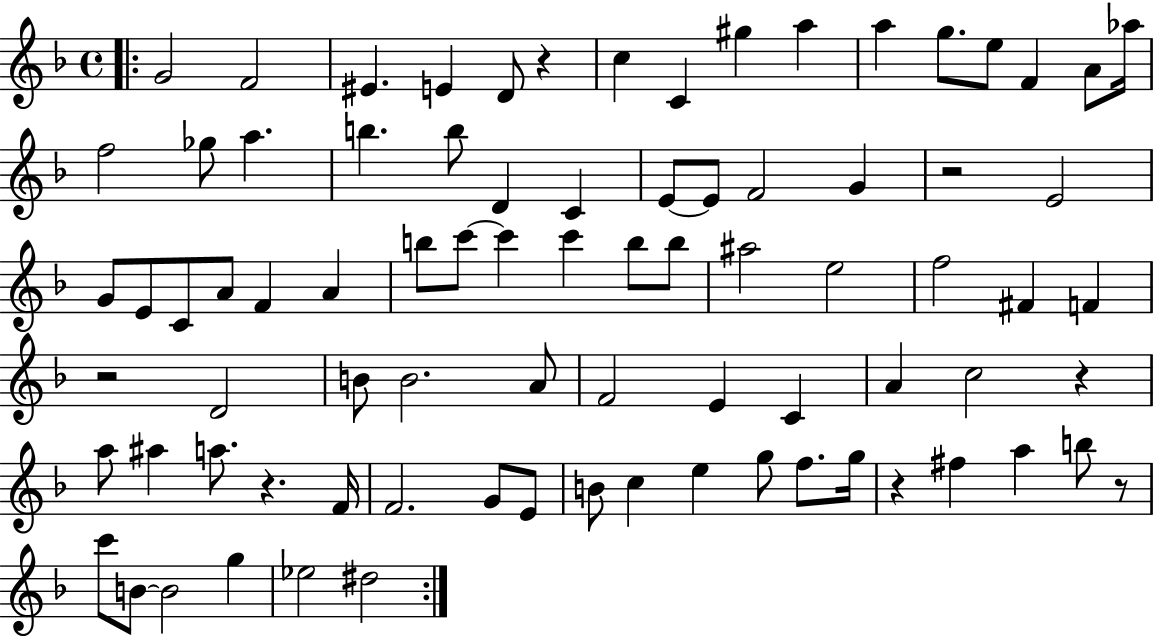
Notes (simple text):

G4/h F4/h E#4/q. E4/q D4/e R/q C5/q C4/q G#5/q A5/q A5/q G5/e. E5/e F4/q A4/e Ab5/s F5/h Gb5/e A5/q. B5/q. B5/e D4/q C4/q E4/e E4/e F4/h G4/q R/h E4/h G4/e E4/e C4/e A4/e F4/q A4/q B5/e C6/e C6/q C6/q B5/e B5/e A#5/h E5/h F5/h F#4/q F4/q R/h D4/h B4/e B4/h. A4/e F4/h E4/q C4/q A4/q C5/h R/q A5/e A#5/q A5/e. R/q. F4/s F4/h. G4/e E4/e B4/e C5/q E5/q G5/e F5/e. G5/s R/q F#5/q A5/q B5/e R/e C6/e B4/e B4/h G5/q Eb5/h D#5/h